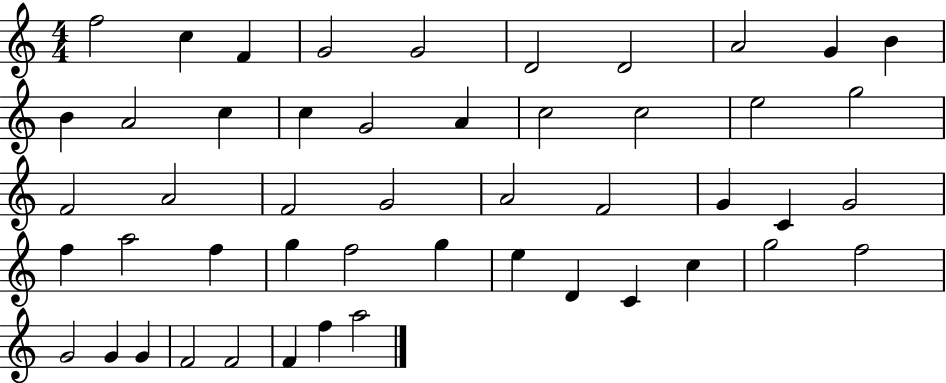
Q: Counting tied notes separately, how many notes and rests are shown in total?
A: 49